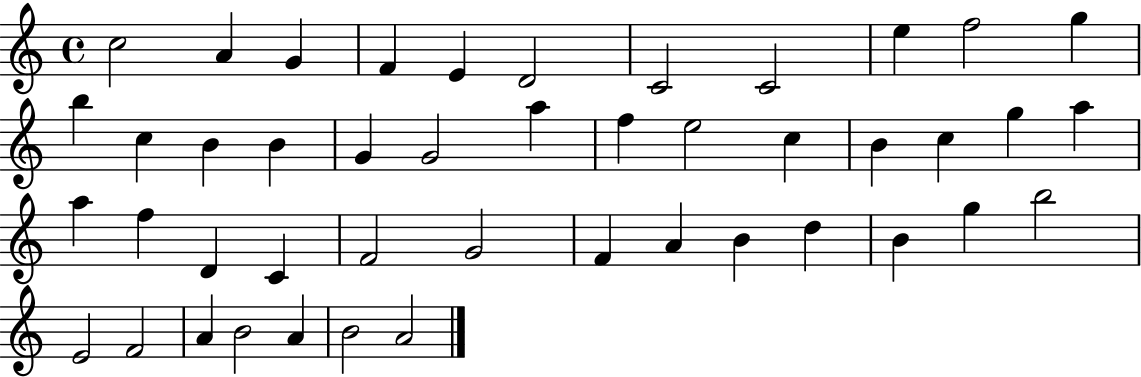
X:1
T:
M:C
L:1/8
K:C
c4 A2 G2 | F2 E2 D4 | C4 C4 | e2 f4 g2 |
b2 c2 B2 B2 | G2 G4 a2 | f2 e4 c2 | B2 c2 g2 a2 |
a2 f2 D2 C2 | F4 G4 | F2 A2 B2 d2 | B2 g2 b4 |
E4 F4 | A2 B4 A2 | B4 A4 |]